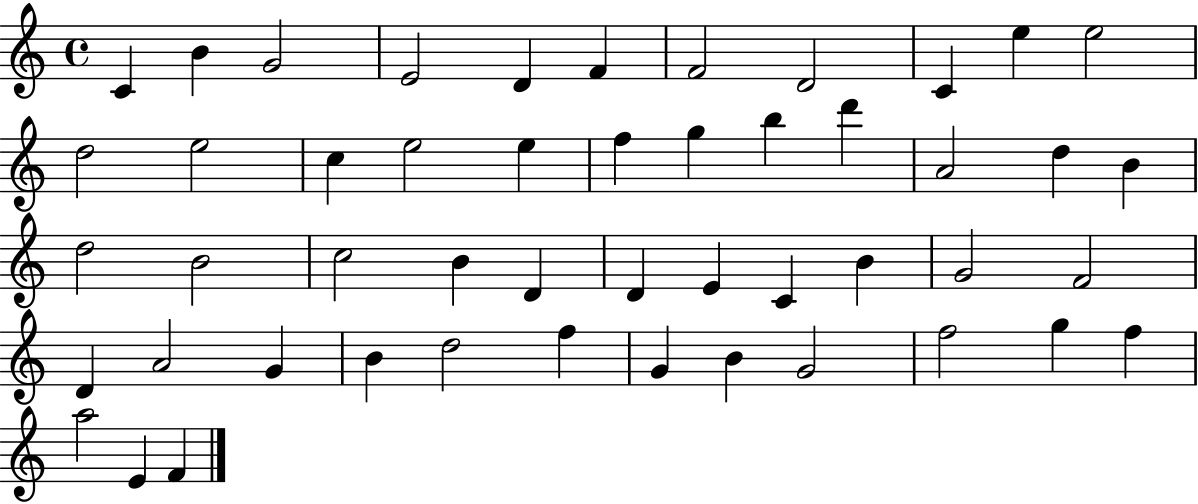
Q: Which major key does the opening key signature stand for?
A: C major